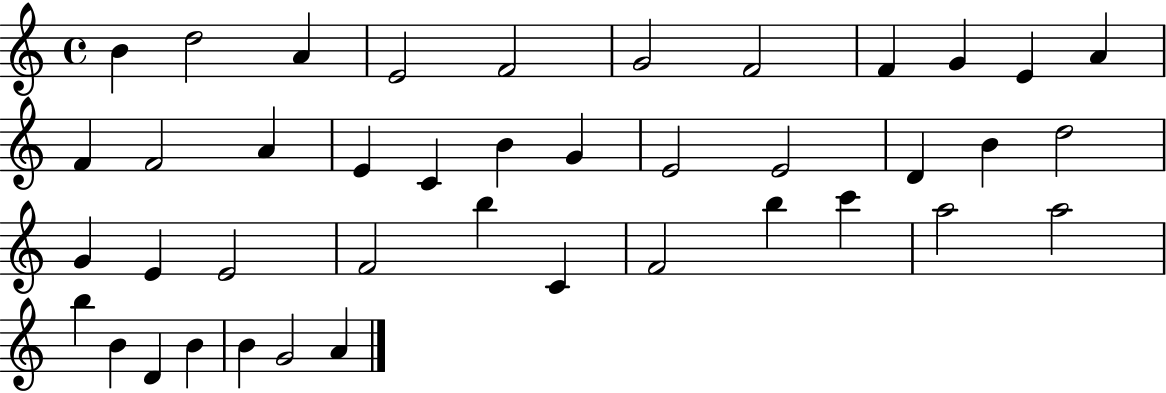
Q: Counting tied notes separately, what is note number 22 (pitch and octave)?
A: B4